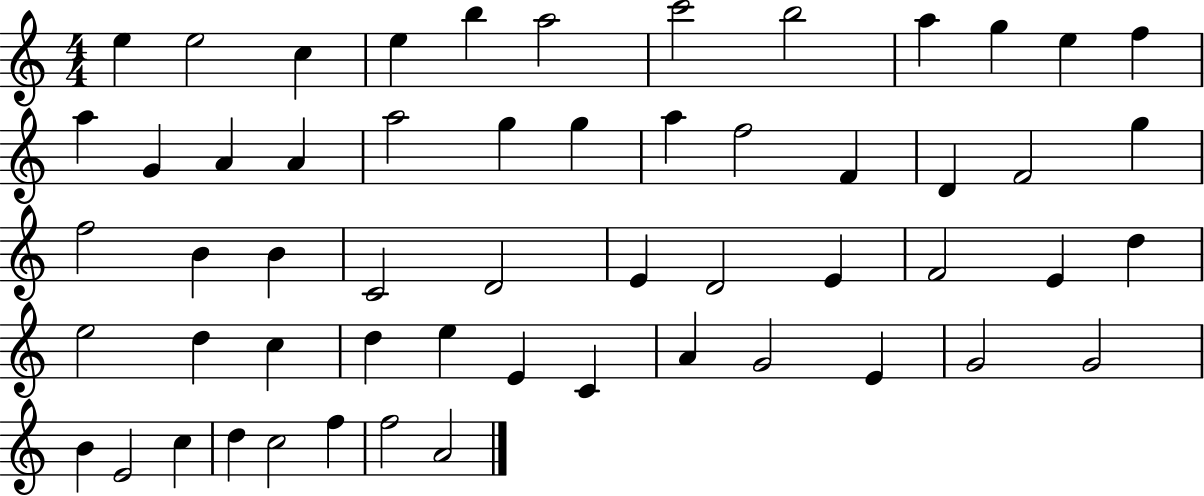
{
  \clef treble
  \numericTimeSignature
  \time 4/4
  \key c \major
  e''4 e''2 c''4 | e''4 b''4 a''2 | c'''2 b''2 | a''4 g''4 e''4 f''4 | \break a''4 g'4 a'4 a'4 | a''2 g''4 g''4 | a''4 f''2 f'4 | d'4 f'2 g''4 | \break f''2 b'4 b'4 | c'2 d'2 | e'4 d'2 e'4 | f'2 e'4 d''4 | \break e''2 d''4 c''4 | d''4 e''4 e'4 c'4 | a'4 g'2 e'4 | g'2 g'2 | \break b'4 e'2 c''4 | d''4 c''2 f''4 | f''2 a'2 | \bar "|."
}